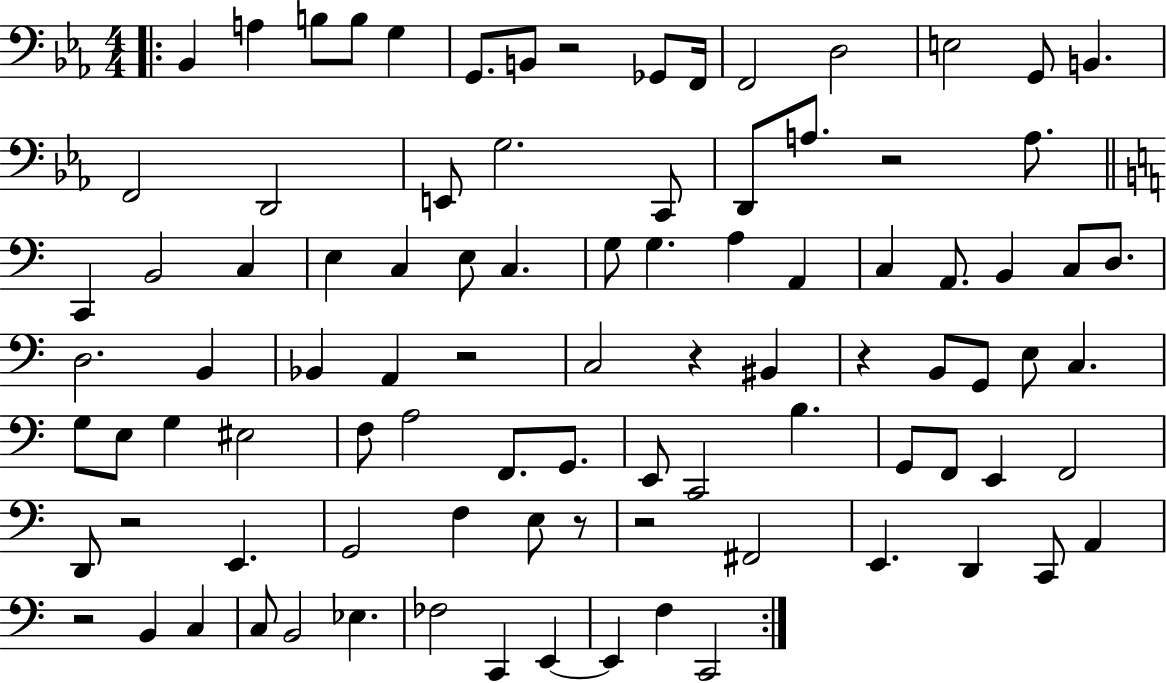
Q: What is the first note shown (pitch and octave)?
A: Bb2